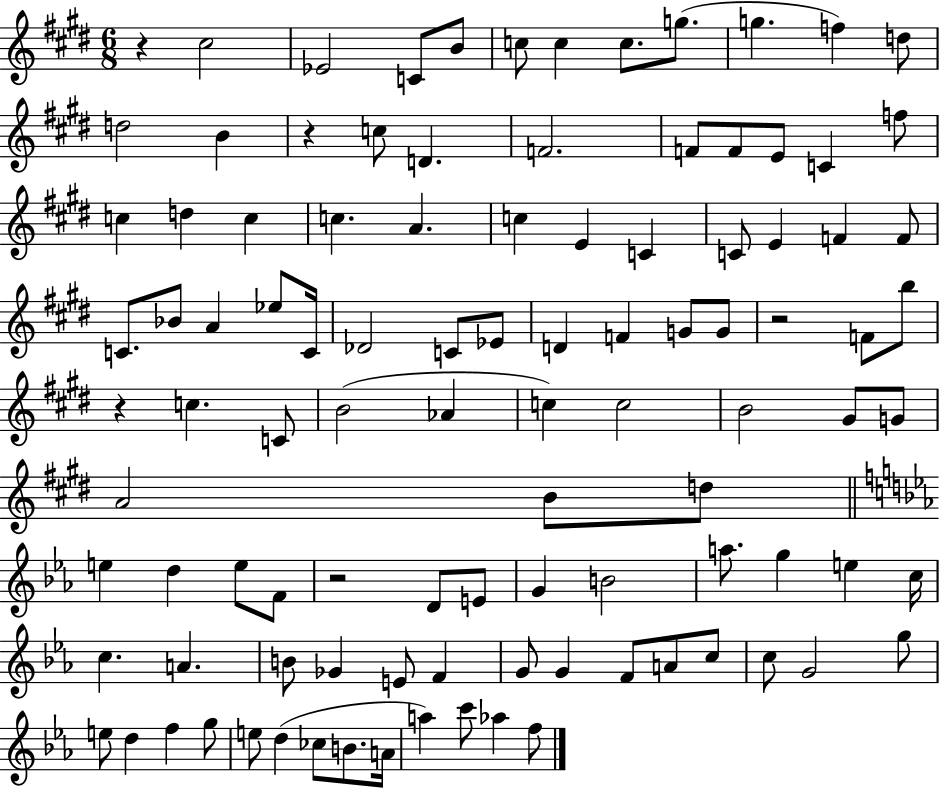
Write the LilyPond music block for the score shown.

{
  \clef treble
  \numericTimeSignature
  \time 6/8
  \key e \major
  r4 cis''2 | ees'2 c'8 b'8 | c''8 c''4 c''8. g''8.( | g''4. f''4) d''8 | \break d''2 b'4 | r4 c''8 d'4. | f'2. | f'8 f'8 e'8 c'4 f''8 | \break c''4 d''4 c''4 | c''4. a'4. | c''4 e'4 c'4 | c'8 e'4 f'4 f'8 | \break c'8. bes'8 a'4 ees''8 c'16 | des'2 c'8 ees'8 | d'4 f'4 g'8 g'8 | r2 f'8 b''8 | \break r4 c''4. c'8 | b'2( aes'4 | c''4) c''2 | b'2 gis'8 g'8 | \break a'2 b'8 d''8 | \bar "||" \break \key ees \major e''4 d''4 e''8 f'8 | r2 d'8 e'8 | g'4 b'2 | a''8. g''4 e''4 c''16 | \break c''4. a'4. | b'8 ges'4 e'8 f'4 | g'8 g'4 f'8 a'8 c''8 | c''8 g'2 g''8 | \break e''8 d''4 f''4 g''8 | e''8 d''4( ces''8 b'8. a'16 | a''4) c'''8 aes''4 f''8 | \bar "|."
}